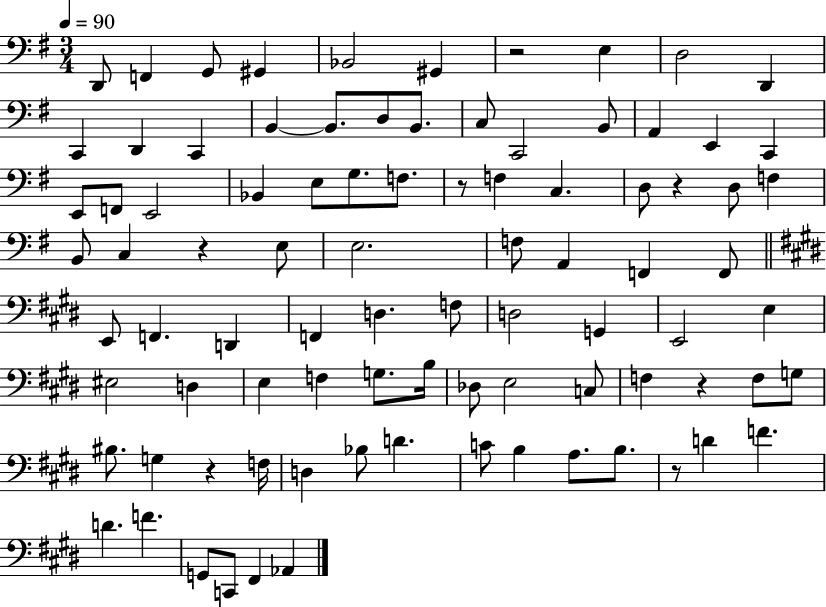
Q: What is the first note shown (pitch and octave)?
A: D2